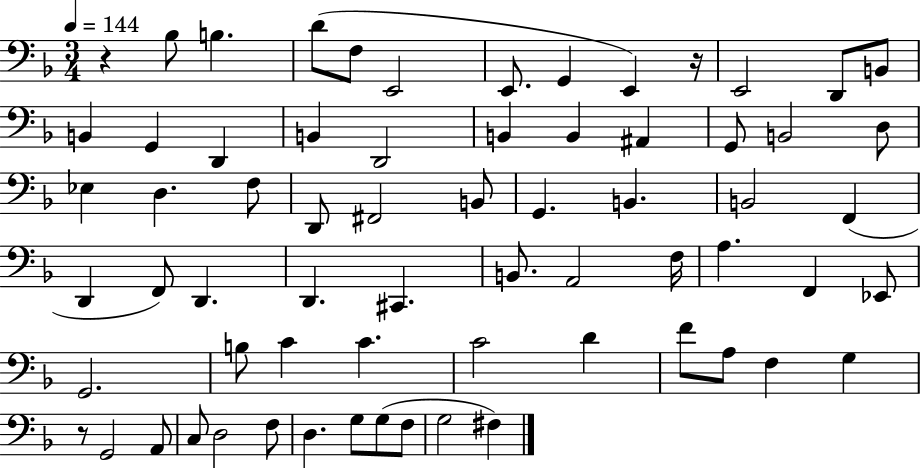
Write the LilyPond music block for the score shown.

{
  \clef bass
  \numericTimeSignature
  \time 3/4
  \key f \major
  \tempo 4 = 144
  r4 bes8 b4. | d'8( f8 e,2 | e,8. g,4 e,4) r16 | e,2 d,8 b,8 | \break b,4 g,4 d,4 | b,4 d,2 | b,4 b,4 ais,4 | g,8 b,2 d8 | \break ees4 d4. f8 | d,8 fis,2 b,8 | g,4. b,4. | b,2 f,4( | \break d,4 f,8) d,4. | d,4. cis,4. | b,8. a,2 f16 | a4. f,4 ees,8 | \break g,2. | b8 c'4 c'4. | c'2 d'4 | f'8 a8 f4 g4 | \break r8 g,2 a,8 | c8 d2 f8 | d4. g8 g8( f8 | g2 fis4) | \break \bar "|."
}